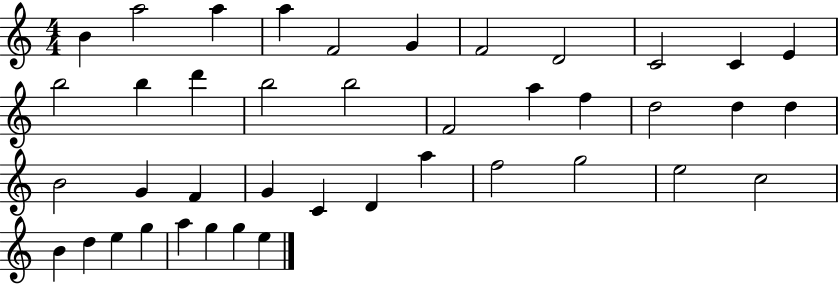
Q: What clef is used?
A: treble